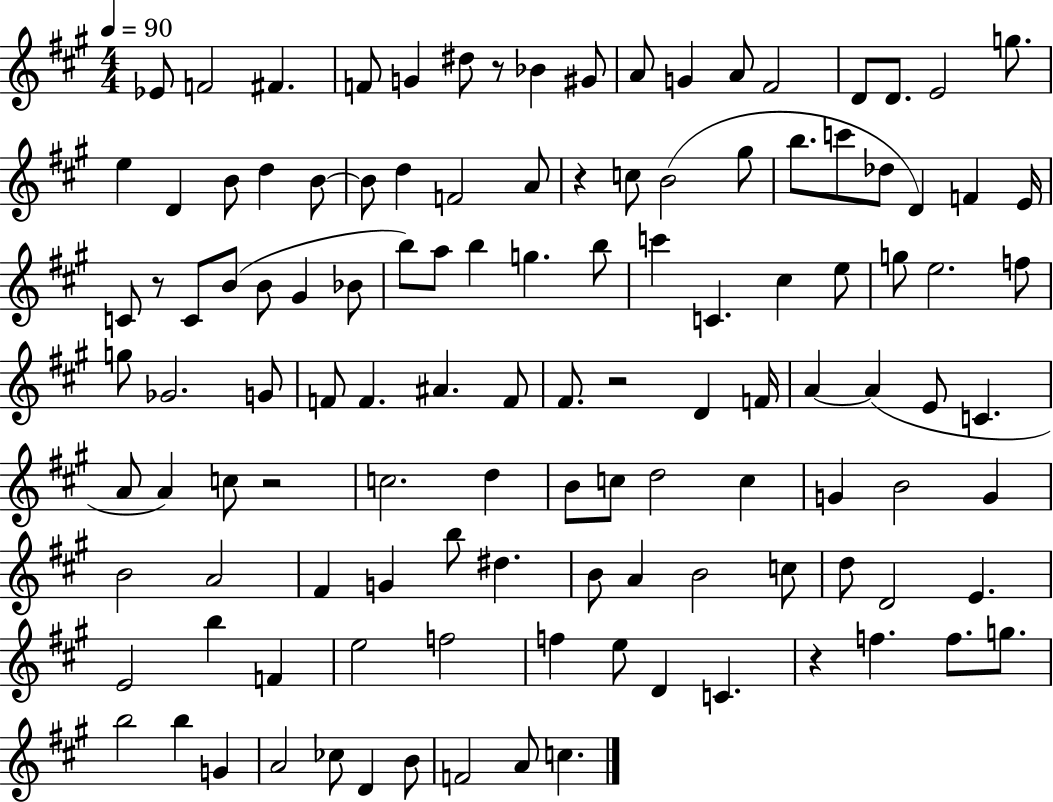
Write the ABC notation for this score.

X:1
T:
M:4/4
L:1/8
Q:1/4=90
K:A
_E =F4 ^F3 | =F =G2 ^d z _B2 ^G | A =G2 A F4 | D D3/2 E4 =g3/2 |
e2 D2 B d2 B- | B d2 =F4 A | z2 =c (B4 g | b3/2 =c' _d =D2) =F2 E/2 |
=C z =C (B B G2 _B | b) a b2 =g3 b | =c'2 =C3 ^c2 e | =g e6 =f |
=g _G6 =G | =F =F3 ^A3 =F | F3/2 z4 D2 =F/2 | A2- (A2 E =C3 |
A A2) =c z4 | =c6 d2 | B =c d4 =c2 | =G2 B4 =G2 |
B4 A4 | F2 =G2 b ^d3 | B A2 B4 =c | d D4 E3 |
E4 b2 =F2 | e4 =f4 | =f2 e D2 =C3 | z2 =f3 =f3/2 =g3/2 |
b4 b2 =G2 | A4 _c D2 B | =F4 A =c3 |]